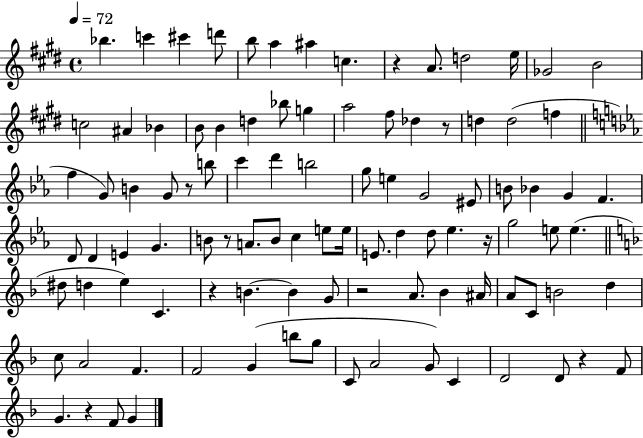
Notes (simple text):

Bb5/q. C6/q C#6/q D6/e B5/e A5/q A#5/q C5/q. R/q A4/e. D5/h E5/s Gb4/h B4/h C5/h A#4/q Bb4/q B4/e B4/q D5/q Bb5/e G5/q A5/h F#5/e Db5/q R/e D5/q D5/h F5/q F5/q G4/e B4/q G4/e R/e B5/e C6/q D6/q B5/h G5/e E5/q G4/h E#4/e B4/e Bb4/q G4/q F4/q. D4/e D4/q E4/q G4/q. B4/e R/e A4/e. B4/e C5/q E5/e E5/s E4/e. D5/q D5/e Eb5/q. R/s G5/h E5/e E5/q. D#5/e D5/q E5/q C4/q. R/q B4/q. B4/q G4/e R/h A4/e. Bb4/q A#4/s A4/e C4/e B4/h D5/q C5/e A4/h F4/q. F4/h G4/q B5/e G5/e C4/e A4/h G4/e C4/q D4/h D4/e R/q F4/e G4/q. R/q F4/e G4/q